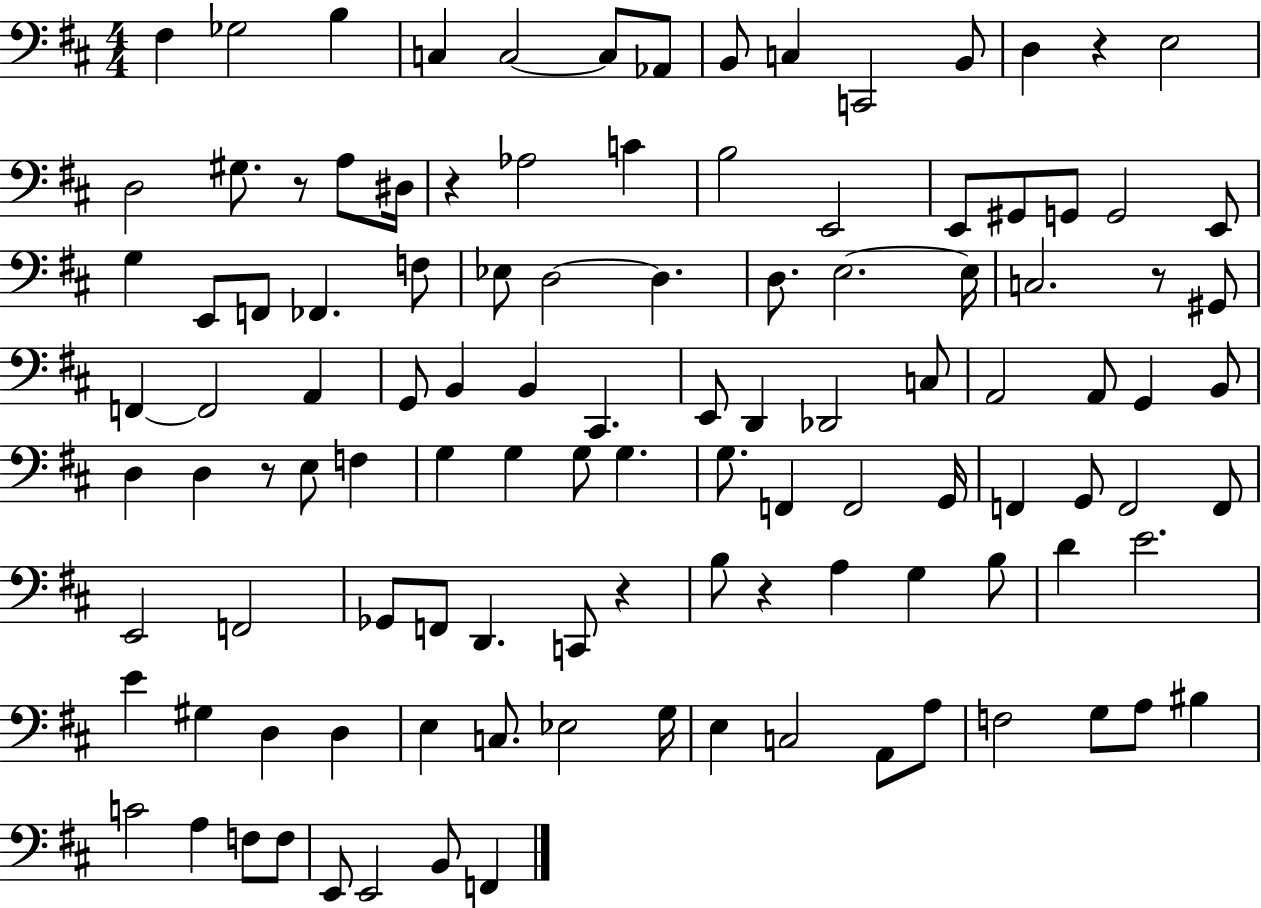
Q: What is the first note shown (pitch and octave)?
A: F#3